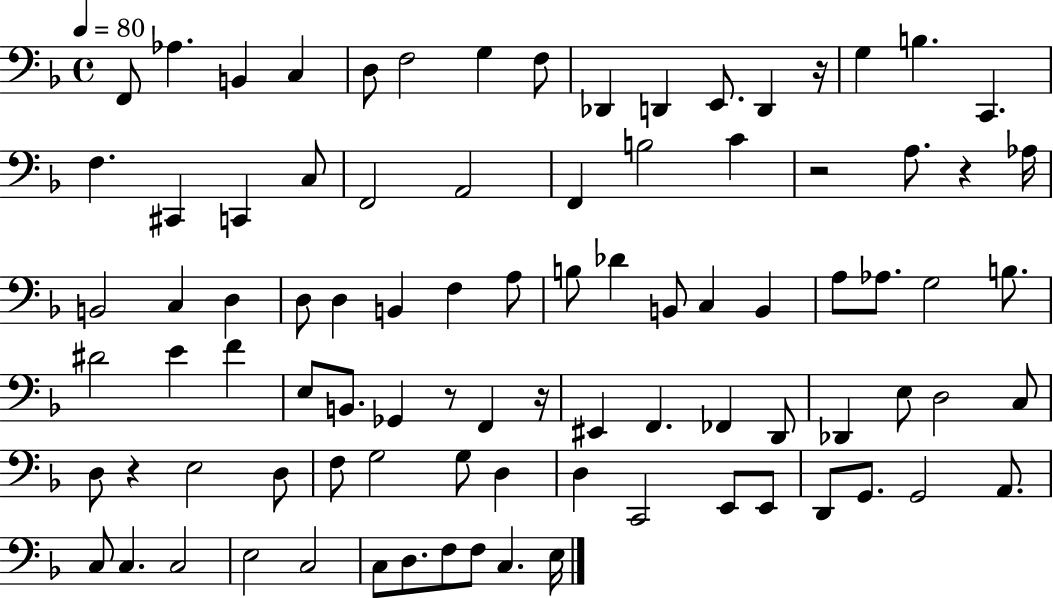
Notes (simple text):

F2/e Ab3/q. B2/q C3/q D3/e F3/h G3/q F3/e Db2/q D2/q E2/e. D2/q R/s G3/q B3/q. C2/q. F3/q. C#2/q C2/q C3/e F2/h A2/h F2/q B3/h C4/q R/h A3/e. R/q Ab3/s B2/h C3/q D3/q D3/e D3/q B2/q F3/q A3/e B3/e Db4/q B2/e C3/q B2/q A3/e Ab3/e. G3/h B3/e. D#4/h E4/q F4/q E3/e B2/e. Gb2/q R/e F2/q R/s E#2/q F2/q. Fb2/q D2/e Db2/q E3/e D3/h C3/e D3/e R/q E3/h D3/e F3/e G3/h G3/e D3/q D3/q C2/h E2/e E2/e D2/e G2/e. G2/h A2/e. C3/e C3/q. C3/h E3/h C3/h C3/e D3/e. F3/e F3/e C3/q. E3/s